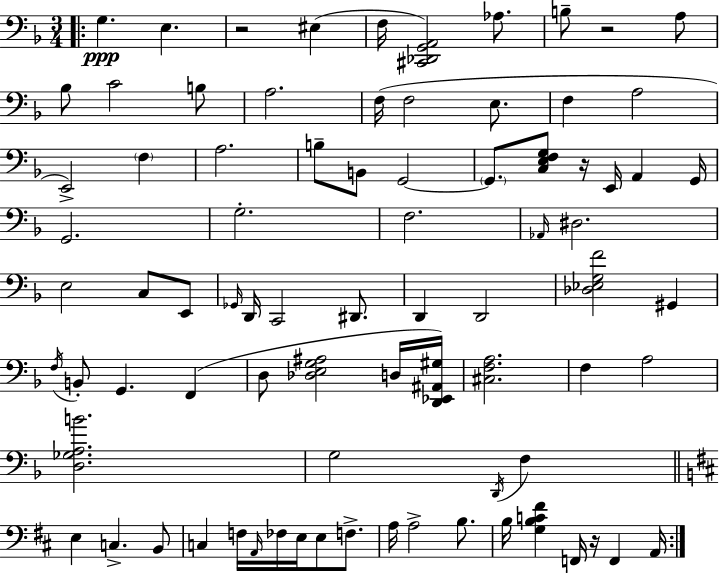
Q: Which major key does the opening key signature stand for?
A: F major